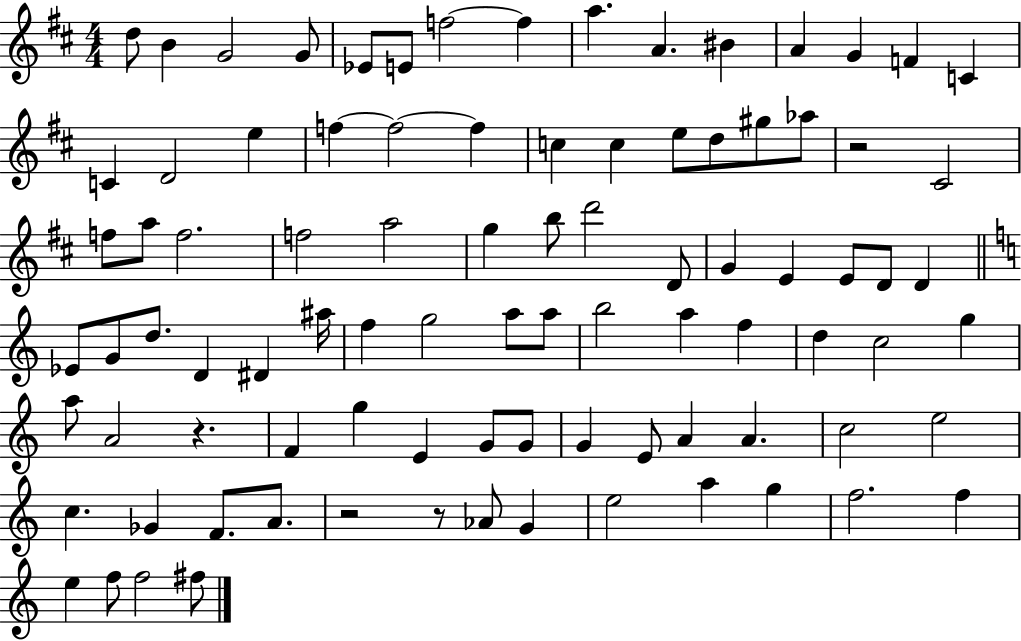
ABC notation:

X:1
T:
M:4/4
L:1/8
K:D
d B2 G4 G | _E =E =f4- =f2 | a3 A3 ^B2 | A2 G2 =F2 =C2 |
=C2 D4 e2 | =f2- =f4- =f2 | =c2 =c2 e d ^g _a | z4 C4 |
=f a =f6 | =f4 a4 | g2 b d'4 D | G2 E2 E D D2 ||
K:C
_E G d3/2 D2 ^D2 ^a/2 | f2 g4 a a | b4 a2 f2 | d2 c4 g2 |
a A4 z3 | F2 g2 E2 G G | G2 E A2 A3 | c4 e4 |
c3 _G2 F3/2 A3/2 | z4 z _A G2 | e4 a2 g2 | f6 f2 |
e2 f f4 ^f |]